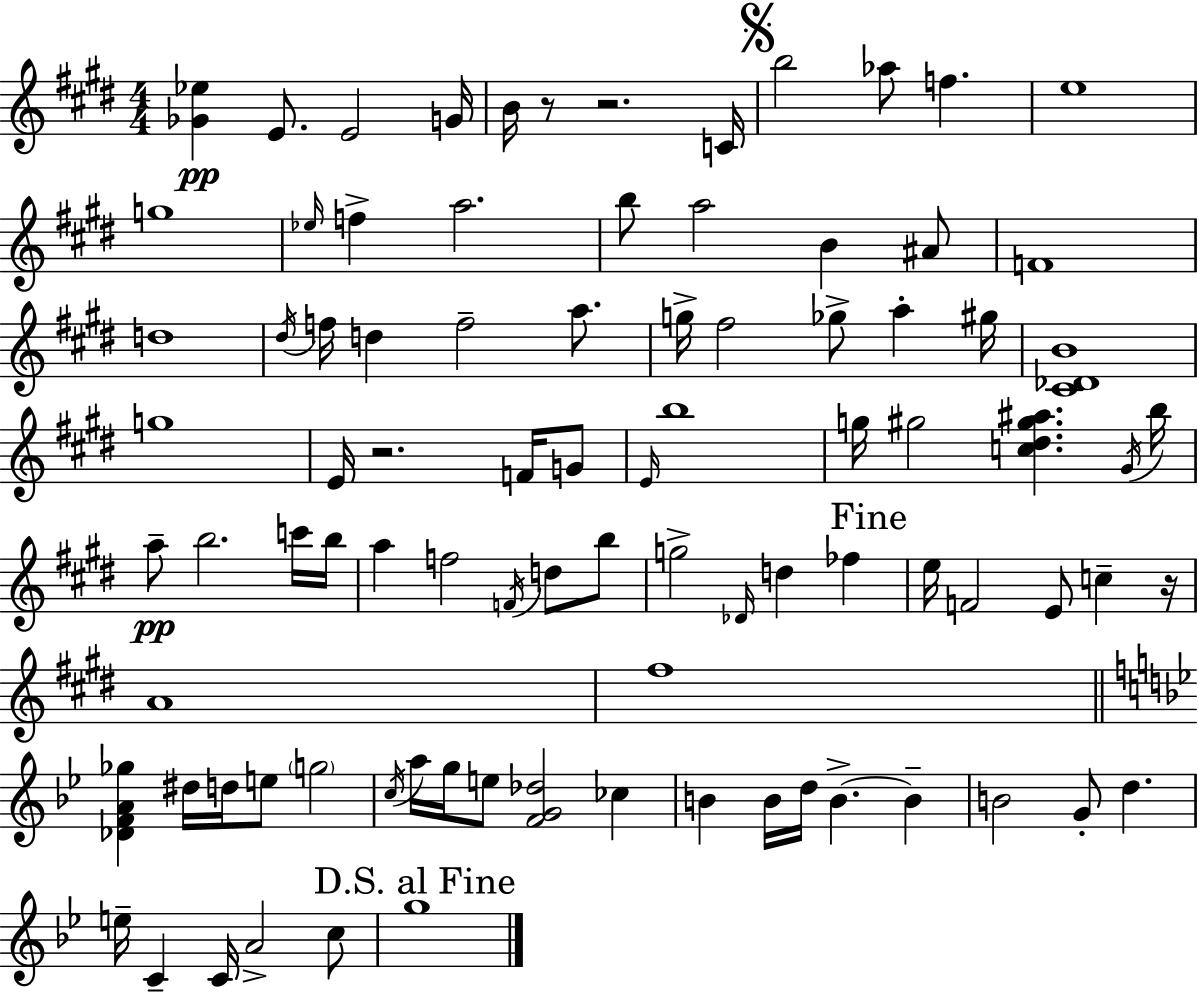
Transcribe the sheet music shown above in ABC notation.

X:1
T:
M:4/4
L:1/8
K:E
!pp![_G_e]2 =E3/2 =E4 =G/2 | B/2 z z6 =C/2 !segno!| b4 _a =f3 | e8 |
=g8 | {_e/2} !accent!=f2 a6 | b a4 B2 ^A | =F8 |
=d8 | {/d/2} =f/2 =d2 !tenuto!=f4 a3/2 | !accent!=g/2 f4 !accent!_g .a2 ^g/2 | [C_DB]8 |
=g8 | E/2 z6 =F/2 =G | {E/2} b8 | =g/2 ^g4 [=cd^g^a]3 {/^G/2} b/2 |
!pp!!tenuto!a b6 =c'/2 b/2 | a2 =f4 {/=F/2} =d b | !accent!=g4 {_D/2} =d2 _f2 "^Fine"| e/2 =F4 E !tenuto!=c2 z/2 |
A8 | f8 ||
K:Bb
[_DFA_g]2 ^d/2 =d/2 =e =g4 | {/c/2} a/2 g/2 =e [FG_d]4 _c2 | =B2 =B/2 d/2 !accent!=B3- !tenuto!=B2 | =B4 .G d3 |
!tenuto!=e/2 !tenuto!C2 C/2 !accent!A4 c | g8 "^D.S. al Fine"|]